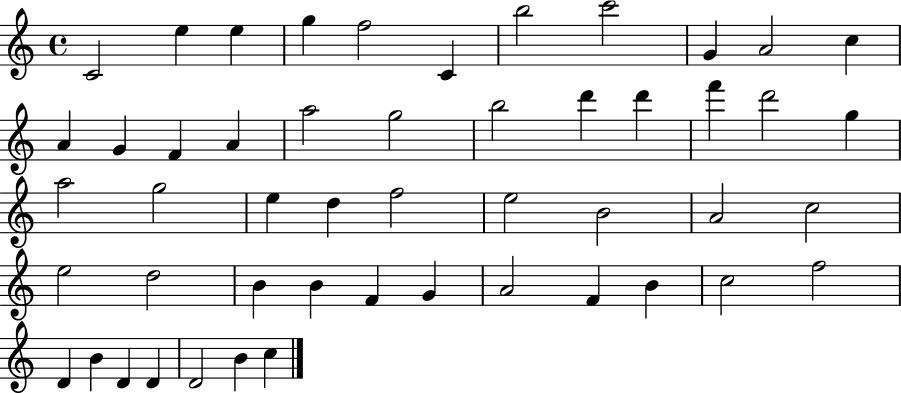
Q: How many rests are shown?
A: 0